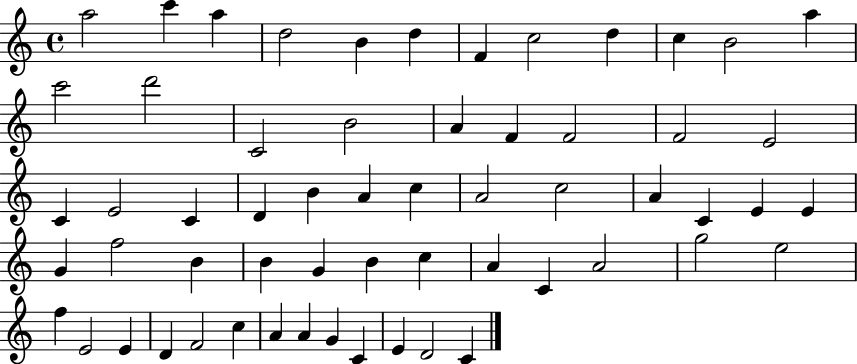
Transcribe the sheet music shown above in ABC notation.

X:1
T:
M:C
L:1/8
K:C
a4 c'2 a2 | d4 B2 d2 | F2 c4 d2 | c2 B4 a2 |
c'4 d'4 | C4 B4 | A2 F2 F4 | F4 E4 |
C2 E4 C2 | D2 B2 A2 c2 | A4 c4 | A2 C2 E2 E2 |
G2 f4 B2 | B2 G2 B2 c2 | A2 C2 A4 | g4 e4 |
f2 E4 E2 | D2 F4 c2 | A2 A2 G2 C2 | E2 D4 C2 |]